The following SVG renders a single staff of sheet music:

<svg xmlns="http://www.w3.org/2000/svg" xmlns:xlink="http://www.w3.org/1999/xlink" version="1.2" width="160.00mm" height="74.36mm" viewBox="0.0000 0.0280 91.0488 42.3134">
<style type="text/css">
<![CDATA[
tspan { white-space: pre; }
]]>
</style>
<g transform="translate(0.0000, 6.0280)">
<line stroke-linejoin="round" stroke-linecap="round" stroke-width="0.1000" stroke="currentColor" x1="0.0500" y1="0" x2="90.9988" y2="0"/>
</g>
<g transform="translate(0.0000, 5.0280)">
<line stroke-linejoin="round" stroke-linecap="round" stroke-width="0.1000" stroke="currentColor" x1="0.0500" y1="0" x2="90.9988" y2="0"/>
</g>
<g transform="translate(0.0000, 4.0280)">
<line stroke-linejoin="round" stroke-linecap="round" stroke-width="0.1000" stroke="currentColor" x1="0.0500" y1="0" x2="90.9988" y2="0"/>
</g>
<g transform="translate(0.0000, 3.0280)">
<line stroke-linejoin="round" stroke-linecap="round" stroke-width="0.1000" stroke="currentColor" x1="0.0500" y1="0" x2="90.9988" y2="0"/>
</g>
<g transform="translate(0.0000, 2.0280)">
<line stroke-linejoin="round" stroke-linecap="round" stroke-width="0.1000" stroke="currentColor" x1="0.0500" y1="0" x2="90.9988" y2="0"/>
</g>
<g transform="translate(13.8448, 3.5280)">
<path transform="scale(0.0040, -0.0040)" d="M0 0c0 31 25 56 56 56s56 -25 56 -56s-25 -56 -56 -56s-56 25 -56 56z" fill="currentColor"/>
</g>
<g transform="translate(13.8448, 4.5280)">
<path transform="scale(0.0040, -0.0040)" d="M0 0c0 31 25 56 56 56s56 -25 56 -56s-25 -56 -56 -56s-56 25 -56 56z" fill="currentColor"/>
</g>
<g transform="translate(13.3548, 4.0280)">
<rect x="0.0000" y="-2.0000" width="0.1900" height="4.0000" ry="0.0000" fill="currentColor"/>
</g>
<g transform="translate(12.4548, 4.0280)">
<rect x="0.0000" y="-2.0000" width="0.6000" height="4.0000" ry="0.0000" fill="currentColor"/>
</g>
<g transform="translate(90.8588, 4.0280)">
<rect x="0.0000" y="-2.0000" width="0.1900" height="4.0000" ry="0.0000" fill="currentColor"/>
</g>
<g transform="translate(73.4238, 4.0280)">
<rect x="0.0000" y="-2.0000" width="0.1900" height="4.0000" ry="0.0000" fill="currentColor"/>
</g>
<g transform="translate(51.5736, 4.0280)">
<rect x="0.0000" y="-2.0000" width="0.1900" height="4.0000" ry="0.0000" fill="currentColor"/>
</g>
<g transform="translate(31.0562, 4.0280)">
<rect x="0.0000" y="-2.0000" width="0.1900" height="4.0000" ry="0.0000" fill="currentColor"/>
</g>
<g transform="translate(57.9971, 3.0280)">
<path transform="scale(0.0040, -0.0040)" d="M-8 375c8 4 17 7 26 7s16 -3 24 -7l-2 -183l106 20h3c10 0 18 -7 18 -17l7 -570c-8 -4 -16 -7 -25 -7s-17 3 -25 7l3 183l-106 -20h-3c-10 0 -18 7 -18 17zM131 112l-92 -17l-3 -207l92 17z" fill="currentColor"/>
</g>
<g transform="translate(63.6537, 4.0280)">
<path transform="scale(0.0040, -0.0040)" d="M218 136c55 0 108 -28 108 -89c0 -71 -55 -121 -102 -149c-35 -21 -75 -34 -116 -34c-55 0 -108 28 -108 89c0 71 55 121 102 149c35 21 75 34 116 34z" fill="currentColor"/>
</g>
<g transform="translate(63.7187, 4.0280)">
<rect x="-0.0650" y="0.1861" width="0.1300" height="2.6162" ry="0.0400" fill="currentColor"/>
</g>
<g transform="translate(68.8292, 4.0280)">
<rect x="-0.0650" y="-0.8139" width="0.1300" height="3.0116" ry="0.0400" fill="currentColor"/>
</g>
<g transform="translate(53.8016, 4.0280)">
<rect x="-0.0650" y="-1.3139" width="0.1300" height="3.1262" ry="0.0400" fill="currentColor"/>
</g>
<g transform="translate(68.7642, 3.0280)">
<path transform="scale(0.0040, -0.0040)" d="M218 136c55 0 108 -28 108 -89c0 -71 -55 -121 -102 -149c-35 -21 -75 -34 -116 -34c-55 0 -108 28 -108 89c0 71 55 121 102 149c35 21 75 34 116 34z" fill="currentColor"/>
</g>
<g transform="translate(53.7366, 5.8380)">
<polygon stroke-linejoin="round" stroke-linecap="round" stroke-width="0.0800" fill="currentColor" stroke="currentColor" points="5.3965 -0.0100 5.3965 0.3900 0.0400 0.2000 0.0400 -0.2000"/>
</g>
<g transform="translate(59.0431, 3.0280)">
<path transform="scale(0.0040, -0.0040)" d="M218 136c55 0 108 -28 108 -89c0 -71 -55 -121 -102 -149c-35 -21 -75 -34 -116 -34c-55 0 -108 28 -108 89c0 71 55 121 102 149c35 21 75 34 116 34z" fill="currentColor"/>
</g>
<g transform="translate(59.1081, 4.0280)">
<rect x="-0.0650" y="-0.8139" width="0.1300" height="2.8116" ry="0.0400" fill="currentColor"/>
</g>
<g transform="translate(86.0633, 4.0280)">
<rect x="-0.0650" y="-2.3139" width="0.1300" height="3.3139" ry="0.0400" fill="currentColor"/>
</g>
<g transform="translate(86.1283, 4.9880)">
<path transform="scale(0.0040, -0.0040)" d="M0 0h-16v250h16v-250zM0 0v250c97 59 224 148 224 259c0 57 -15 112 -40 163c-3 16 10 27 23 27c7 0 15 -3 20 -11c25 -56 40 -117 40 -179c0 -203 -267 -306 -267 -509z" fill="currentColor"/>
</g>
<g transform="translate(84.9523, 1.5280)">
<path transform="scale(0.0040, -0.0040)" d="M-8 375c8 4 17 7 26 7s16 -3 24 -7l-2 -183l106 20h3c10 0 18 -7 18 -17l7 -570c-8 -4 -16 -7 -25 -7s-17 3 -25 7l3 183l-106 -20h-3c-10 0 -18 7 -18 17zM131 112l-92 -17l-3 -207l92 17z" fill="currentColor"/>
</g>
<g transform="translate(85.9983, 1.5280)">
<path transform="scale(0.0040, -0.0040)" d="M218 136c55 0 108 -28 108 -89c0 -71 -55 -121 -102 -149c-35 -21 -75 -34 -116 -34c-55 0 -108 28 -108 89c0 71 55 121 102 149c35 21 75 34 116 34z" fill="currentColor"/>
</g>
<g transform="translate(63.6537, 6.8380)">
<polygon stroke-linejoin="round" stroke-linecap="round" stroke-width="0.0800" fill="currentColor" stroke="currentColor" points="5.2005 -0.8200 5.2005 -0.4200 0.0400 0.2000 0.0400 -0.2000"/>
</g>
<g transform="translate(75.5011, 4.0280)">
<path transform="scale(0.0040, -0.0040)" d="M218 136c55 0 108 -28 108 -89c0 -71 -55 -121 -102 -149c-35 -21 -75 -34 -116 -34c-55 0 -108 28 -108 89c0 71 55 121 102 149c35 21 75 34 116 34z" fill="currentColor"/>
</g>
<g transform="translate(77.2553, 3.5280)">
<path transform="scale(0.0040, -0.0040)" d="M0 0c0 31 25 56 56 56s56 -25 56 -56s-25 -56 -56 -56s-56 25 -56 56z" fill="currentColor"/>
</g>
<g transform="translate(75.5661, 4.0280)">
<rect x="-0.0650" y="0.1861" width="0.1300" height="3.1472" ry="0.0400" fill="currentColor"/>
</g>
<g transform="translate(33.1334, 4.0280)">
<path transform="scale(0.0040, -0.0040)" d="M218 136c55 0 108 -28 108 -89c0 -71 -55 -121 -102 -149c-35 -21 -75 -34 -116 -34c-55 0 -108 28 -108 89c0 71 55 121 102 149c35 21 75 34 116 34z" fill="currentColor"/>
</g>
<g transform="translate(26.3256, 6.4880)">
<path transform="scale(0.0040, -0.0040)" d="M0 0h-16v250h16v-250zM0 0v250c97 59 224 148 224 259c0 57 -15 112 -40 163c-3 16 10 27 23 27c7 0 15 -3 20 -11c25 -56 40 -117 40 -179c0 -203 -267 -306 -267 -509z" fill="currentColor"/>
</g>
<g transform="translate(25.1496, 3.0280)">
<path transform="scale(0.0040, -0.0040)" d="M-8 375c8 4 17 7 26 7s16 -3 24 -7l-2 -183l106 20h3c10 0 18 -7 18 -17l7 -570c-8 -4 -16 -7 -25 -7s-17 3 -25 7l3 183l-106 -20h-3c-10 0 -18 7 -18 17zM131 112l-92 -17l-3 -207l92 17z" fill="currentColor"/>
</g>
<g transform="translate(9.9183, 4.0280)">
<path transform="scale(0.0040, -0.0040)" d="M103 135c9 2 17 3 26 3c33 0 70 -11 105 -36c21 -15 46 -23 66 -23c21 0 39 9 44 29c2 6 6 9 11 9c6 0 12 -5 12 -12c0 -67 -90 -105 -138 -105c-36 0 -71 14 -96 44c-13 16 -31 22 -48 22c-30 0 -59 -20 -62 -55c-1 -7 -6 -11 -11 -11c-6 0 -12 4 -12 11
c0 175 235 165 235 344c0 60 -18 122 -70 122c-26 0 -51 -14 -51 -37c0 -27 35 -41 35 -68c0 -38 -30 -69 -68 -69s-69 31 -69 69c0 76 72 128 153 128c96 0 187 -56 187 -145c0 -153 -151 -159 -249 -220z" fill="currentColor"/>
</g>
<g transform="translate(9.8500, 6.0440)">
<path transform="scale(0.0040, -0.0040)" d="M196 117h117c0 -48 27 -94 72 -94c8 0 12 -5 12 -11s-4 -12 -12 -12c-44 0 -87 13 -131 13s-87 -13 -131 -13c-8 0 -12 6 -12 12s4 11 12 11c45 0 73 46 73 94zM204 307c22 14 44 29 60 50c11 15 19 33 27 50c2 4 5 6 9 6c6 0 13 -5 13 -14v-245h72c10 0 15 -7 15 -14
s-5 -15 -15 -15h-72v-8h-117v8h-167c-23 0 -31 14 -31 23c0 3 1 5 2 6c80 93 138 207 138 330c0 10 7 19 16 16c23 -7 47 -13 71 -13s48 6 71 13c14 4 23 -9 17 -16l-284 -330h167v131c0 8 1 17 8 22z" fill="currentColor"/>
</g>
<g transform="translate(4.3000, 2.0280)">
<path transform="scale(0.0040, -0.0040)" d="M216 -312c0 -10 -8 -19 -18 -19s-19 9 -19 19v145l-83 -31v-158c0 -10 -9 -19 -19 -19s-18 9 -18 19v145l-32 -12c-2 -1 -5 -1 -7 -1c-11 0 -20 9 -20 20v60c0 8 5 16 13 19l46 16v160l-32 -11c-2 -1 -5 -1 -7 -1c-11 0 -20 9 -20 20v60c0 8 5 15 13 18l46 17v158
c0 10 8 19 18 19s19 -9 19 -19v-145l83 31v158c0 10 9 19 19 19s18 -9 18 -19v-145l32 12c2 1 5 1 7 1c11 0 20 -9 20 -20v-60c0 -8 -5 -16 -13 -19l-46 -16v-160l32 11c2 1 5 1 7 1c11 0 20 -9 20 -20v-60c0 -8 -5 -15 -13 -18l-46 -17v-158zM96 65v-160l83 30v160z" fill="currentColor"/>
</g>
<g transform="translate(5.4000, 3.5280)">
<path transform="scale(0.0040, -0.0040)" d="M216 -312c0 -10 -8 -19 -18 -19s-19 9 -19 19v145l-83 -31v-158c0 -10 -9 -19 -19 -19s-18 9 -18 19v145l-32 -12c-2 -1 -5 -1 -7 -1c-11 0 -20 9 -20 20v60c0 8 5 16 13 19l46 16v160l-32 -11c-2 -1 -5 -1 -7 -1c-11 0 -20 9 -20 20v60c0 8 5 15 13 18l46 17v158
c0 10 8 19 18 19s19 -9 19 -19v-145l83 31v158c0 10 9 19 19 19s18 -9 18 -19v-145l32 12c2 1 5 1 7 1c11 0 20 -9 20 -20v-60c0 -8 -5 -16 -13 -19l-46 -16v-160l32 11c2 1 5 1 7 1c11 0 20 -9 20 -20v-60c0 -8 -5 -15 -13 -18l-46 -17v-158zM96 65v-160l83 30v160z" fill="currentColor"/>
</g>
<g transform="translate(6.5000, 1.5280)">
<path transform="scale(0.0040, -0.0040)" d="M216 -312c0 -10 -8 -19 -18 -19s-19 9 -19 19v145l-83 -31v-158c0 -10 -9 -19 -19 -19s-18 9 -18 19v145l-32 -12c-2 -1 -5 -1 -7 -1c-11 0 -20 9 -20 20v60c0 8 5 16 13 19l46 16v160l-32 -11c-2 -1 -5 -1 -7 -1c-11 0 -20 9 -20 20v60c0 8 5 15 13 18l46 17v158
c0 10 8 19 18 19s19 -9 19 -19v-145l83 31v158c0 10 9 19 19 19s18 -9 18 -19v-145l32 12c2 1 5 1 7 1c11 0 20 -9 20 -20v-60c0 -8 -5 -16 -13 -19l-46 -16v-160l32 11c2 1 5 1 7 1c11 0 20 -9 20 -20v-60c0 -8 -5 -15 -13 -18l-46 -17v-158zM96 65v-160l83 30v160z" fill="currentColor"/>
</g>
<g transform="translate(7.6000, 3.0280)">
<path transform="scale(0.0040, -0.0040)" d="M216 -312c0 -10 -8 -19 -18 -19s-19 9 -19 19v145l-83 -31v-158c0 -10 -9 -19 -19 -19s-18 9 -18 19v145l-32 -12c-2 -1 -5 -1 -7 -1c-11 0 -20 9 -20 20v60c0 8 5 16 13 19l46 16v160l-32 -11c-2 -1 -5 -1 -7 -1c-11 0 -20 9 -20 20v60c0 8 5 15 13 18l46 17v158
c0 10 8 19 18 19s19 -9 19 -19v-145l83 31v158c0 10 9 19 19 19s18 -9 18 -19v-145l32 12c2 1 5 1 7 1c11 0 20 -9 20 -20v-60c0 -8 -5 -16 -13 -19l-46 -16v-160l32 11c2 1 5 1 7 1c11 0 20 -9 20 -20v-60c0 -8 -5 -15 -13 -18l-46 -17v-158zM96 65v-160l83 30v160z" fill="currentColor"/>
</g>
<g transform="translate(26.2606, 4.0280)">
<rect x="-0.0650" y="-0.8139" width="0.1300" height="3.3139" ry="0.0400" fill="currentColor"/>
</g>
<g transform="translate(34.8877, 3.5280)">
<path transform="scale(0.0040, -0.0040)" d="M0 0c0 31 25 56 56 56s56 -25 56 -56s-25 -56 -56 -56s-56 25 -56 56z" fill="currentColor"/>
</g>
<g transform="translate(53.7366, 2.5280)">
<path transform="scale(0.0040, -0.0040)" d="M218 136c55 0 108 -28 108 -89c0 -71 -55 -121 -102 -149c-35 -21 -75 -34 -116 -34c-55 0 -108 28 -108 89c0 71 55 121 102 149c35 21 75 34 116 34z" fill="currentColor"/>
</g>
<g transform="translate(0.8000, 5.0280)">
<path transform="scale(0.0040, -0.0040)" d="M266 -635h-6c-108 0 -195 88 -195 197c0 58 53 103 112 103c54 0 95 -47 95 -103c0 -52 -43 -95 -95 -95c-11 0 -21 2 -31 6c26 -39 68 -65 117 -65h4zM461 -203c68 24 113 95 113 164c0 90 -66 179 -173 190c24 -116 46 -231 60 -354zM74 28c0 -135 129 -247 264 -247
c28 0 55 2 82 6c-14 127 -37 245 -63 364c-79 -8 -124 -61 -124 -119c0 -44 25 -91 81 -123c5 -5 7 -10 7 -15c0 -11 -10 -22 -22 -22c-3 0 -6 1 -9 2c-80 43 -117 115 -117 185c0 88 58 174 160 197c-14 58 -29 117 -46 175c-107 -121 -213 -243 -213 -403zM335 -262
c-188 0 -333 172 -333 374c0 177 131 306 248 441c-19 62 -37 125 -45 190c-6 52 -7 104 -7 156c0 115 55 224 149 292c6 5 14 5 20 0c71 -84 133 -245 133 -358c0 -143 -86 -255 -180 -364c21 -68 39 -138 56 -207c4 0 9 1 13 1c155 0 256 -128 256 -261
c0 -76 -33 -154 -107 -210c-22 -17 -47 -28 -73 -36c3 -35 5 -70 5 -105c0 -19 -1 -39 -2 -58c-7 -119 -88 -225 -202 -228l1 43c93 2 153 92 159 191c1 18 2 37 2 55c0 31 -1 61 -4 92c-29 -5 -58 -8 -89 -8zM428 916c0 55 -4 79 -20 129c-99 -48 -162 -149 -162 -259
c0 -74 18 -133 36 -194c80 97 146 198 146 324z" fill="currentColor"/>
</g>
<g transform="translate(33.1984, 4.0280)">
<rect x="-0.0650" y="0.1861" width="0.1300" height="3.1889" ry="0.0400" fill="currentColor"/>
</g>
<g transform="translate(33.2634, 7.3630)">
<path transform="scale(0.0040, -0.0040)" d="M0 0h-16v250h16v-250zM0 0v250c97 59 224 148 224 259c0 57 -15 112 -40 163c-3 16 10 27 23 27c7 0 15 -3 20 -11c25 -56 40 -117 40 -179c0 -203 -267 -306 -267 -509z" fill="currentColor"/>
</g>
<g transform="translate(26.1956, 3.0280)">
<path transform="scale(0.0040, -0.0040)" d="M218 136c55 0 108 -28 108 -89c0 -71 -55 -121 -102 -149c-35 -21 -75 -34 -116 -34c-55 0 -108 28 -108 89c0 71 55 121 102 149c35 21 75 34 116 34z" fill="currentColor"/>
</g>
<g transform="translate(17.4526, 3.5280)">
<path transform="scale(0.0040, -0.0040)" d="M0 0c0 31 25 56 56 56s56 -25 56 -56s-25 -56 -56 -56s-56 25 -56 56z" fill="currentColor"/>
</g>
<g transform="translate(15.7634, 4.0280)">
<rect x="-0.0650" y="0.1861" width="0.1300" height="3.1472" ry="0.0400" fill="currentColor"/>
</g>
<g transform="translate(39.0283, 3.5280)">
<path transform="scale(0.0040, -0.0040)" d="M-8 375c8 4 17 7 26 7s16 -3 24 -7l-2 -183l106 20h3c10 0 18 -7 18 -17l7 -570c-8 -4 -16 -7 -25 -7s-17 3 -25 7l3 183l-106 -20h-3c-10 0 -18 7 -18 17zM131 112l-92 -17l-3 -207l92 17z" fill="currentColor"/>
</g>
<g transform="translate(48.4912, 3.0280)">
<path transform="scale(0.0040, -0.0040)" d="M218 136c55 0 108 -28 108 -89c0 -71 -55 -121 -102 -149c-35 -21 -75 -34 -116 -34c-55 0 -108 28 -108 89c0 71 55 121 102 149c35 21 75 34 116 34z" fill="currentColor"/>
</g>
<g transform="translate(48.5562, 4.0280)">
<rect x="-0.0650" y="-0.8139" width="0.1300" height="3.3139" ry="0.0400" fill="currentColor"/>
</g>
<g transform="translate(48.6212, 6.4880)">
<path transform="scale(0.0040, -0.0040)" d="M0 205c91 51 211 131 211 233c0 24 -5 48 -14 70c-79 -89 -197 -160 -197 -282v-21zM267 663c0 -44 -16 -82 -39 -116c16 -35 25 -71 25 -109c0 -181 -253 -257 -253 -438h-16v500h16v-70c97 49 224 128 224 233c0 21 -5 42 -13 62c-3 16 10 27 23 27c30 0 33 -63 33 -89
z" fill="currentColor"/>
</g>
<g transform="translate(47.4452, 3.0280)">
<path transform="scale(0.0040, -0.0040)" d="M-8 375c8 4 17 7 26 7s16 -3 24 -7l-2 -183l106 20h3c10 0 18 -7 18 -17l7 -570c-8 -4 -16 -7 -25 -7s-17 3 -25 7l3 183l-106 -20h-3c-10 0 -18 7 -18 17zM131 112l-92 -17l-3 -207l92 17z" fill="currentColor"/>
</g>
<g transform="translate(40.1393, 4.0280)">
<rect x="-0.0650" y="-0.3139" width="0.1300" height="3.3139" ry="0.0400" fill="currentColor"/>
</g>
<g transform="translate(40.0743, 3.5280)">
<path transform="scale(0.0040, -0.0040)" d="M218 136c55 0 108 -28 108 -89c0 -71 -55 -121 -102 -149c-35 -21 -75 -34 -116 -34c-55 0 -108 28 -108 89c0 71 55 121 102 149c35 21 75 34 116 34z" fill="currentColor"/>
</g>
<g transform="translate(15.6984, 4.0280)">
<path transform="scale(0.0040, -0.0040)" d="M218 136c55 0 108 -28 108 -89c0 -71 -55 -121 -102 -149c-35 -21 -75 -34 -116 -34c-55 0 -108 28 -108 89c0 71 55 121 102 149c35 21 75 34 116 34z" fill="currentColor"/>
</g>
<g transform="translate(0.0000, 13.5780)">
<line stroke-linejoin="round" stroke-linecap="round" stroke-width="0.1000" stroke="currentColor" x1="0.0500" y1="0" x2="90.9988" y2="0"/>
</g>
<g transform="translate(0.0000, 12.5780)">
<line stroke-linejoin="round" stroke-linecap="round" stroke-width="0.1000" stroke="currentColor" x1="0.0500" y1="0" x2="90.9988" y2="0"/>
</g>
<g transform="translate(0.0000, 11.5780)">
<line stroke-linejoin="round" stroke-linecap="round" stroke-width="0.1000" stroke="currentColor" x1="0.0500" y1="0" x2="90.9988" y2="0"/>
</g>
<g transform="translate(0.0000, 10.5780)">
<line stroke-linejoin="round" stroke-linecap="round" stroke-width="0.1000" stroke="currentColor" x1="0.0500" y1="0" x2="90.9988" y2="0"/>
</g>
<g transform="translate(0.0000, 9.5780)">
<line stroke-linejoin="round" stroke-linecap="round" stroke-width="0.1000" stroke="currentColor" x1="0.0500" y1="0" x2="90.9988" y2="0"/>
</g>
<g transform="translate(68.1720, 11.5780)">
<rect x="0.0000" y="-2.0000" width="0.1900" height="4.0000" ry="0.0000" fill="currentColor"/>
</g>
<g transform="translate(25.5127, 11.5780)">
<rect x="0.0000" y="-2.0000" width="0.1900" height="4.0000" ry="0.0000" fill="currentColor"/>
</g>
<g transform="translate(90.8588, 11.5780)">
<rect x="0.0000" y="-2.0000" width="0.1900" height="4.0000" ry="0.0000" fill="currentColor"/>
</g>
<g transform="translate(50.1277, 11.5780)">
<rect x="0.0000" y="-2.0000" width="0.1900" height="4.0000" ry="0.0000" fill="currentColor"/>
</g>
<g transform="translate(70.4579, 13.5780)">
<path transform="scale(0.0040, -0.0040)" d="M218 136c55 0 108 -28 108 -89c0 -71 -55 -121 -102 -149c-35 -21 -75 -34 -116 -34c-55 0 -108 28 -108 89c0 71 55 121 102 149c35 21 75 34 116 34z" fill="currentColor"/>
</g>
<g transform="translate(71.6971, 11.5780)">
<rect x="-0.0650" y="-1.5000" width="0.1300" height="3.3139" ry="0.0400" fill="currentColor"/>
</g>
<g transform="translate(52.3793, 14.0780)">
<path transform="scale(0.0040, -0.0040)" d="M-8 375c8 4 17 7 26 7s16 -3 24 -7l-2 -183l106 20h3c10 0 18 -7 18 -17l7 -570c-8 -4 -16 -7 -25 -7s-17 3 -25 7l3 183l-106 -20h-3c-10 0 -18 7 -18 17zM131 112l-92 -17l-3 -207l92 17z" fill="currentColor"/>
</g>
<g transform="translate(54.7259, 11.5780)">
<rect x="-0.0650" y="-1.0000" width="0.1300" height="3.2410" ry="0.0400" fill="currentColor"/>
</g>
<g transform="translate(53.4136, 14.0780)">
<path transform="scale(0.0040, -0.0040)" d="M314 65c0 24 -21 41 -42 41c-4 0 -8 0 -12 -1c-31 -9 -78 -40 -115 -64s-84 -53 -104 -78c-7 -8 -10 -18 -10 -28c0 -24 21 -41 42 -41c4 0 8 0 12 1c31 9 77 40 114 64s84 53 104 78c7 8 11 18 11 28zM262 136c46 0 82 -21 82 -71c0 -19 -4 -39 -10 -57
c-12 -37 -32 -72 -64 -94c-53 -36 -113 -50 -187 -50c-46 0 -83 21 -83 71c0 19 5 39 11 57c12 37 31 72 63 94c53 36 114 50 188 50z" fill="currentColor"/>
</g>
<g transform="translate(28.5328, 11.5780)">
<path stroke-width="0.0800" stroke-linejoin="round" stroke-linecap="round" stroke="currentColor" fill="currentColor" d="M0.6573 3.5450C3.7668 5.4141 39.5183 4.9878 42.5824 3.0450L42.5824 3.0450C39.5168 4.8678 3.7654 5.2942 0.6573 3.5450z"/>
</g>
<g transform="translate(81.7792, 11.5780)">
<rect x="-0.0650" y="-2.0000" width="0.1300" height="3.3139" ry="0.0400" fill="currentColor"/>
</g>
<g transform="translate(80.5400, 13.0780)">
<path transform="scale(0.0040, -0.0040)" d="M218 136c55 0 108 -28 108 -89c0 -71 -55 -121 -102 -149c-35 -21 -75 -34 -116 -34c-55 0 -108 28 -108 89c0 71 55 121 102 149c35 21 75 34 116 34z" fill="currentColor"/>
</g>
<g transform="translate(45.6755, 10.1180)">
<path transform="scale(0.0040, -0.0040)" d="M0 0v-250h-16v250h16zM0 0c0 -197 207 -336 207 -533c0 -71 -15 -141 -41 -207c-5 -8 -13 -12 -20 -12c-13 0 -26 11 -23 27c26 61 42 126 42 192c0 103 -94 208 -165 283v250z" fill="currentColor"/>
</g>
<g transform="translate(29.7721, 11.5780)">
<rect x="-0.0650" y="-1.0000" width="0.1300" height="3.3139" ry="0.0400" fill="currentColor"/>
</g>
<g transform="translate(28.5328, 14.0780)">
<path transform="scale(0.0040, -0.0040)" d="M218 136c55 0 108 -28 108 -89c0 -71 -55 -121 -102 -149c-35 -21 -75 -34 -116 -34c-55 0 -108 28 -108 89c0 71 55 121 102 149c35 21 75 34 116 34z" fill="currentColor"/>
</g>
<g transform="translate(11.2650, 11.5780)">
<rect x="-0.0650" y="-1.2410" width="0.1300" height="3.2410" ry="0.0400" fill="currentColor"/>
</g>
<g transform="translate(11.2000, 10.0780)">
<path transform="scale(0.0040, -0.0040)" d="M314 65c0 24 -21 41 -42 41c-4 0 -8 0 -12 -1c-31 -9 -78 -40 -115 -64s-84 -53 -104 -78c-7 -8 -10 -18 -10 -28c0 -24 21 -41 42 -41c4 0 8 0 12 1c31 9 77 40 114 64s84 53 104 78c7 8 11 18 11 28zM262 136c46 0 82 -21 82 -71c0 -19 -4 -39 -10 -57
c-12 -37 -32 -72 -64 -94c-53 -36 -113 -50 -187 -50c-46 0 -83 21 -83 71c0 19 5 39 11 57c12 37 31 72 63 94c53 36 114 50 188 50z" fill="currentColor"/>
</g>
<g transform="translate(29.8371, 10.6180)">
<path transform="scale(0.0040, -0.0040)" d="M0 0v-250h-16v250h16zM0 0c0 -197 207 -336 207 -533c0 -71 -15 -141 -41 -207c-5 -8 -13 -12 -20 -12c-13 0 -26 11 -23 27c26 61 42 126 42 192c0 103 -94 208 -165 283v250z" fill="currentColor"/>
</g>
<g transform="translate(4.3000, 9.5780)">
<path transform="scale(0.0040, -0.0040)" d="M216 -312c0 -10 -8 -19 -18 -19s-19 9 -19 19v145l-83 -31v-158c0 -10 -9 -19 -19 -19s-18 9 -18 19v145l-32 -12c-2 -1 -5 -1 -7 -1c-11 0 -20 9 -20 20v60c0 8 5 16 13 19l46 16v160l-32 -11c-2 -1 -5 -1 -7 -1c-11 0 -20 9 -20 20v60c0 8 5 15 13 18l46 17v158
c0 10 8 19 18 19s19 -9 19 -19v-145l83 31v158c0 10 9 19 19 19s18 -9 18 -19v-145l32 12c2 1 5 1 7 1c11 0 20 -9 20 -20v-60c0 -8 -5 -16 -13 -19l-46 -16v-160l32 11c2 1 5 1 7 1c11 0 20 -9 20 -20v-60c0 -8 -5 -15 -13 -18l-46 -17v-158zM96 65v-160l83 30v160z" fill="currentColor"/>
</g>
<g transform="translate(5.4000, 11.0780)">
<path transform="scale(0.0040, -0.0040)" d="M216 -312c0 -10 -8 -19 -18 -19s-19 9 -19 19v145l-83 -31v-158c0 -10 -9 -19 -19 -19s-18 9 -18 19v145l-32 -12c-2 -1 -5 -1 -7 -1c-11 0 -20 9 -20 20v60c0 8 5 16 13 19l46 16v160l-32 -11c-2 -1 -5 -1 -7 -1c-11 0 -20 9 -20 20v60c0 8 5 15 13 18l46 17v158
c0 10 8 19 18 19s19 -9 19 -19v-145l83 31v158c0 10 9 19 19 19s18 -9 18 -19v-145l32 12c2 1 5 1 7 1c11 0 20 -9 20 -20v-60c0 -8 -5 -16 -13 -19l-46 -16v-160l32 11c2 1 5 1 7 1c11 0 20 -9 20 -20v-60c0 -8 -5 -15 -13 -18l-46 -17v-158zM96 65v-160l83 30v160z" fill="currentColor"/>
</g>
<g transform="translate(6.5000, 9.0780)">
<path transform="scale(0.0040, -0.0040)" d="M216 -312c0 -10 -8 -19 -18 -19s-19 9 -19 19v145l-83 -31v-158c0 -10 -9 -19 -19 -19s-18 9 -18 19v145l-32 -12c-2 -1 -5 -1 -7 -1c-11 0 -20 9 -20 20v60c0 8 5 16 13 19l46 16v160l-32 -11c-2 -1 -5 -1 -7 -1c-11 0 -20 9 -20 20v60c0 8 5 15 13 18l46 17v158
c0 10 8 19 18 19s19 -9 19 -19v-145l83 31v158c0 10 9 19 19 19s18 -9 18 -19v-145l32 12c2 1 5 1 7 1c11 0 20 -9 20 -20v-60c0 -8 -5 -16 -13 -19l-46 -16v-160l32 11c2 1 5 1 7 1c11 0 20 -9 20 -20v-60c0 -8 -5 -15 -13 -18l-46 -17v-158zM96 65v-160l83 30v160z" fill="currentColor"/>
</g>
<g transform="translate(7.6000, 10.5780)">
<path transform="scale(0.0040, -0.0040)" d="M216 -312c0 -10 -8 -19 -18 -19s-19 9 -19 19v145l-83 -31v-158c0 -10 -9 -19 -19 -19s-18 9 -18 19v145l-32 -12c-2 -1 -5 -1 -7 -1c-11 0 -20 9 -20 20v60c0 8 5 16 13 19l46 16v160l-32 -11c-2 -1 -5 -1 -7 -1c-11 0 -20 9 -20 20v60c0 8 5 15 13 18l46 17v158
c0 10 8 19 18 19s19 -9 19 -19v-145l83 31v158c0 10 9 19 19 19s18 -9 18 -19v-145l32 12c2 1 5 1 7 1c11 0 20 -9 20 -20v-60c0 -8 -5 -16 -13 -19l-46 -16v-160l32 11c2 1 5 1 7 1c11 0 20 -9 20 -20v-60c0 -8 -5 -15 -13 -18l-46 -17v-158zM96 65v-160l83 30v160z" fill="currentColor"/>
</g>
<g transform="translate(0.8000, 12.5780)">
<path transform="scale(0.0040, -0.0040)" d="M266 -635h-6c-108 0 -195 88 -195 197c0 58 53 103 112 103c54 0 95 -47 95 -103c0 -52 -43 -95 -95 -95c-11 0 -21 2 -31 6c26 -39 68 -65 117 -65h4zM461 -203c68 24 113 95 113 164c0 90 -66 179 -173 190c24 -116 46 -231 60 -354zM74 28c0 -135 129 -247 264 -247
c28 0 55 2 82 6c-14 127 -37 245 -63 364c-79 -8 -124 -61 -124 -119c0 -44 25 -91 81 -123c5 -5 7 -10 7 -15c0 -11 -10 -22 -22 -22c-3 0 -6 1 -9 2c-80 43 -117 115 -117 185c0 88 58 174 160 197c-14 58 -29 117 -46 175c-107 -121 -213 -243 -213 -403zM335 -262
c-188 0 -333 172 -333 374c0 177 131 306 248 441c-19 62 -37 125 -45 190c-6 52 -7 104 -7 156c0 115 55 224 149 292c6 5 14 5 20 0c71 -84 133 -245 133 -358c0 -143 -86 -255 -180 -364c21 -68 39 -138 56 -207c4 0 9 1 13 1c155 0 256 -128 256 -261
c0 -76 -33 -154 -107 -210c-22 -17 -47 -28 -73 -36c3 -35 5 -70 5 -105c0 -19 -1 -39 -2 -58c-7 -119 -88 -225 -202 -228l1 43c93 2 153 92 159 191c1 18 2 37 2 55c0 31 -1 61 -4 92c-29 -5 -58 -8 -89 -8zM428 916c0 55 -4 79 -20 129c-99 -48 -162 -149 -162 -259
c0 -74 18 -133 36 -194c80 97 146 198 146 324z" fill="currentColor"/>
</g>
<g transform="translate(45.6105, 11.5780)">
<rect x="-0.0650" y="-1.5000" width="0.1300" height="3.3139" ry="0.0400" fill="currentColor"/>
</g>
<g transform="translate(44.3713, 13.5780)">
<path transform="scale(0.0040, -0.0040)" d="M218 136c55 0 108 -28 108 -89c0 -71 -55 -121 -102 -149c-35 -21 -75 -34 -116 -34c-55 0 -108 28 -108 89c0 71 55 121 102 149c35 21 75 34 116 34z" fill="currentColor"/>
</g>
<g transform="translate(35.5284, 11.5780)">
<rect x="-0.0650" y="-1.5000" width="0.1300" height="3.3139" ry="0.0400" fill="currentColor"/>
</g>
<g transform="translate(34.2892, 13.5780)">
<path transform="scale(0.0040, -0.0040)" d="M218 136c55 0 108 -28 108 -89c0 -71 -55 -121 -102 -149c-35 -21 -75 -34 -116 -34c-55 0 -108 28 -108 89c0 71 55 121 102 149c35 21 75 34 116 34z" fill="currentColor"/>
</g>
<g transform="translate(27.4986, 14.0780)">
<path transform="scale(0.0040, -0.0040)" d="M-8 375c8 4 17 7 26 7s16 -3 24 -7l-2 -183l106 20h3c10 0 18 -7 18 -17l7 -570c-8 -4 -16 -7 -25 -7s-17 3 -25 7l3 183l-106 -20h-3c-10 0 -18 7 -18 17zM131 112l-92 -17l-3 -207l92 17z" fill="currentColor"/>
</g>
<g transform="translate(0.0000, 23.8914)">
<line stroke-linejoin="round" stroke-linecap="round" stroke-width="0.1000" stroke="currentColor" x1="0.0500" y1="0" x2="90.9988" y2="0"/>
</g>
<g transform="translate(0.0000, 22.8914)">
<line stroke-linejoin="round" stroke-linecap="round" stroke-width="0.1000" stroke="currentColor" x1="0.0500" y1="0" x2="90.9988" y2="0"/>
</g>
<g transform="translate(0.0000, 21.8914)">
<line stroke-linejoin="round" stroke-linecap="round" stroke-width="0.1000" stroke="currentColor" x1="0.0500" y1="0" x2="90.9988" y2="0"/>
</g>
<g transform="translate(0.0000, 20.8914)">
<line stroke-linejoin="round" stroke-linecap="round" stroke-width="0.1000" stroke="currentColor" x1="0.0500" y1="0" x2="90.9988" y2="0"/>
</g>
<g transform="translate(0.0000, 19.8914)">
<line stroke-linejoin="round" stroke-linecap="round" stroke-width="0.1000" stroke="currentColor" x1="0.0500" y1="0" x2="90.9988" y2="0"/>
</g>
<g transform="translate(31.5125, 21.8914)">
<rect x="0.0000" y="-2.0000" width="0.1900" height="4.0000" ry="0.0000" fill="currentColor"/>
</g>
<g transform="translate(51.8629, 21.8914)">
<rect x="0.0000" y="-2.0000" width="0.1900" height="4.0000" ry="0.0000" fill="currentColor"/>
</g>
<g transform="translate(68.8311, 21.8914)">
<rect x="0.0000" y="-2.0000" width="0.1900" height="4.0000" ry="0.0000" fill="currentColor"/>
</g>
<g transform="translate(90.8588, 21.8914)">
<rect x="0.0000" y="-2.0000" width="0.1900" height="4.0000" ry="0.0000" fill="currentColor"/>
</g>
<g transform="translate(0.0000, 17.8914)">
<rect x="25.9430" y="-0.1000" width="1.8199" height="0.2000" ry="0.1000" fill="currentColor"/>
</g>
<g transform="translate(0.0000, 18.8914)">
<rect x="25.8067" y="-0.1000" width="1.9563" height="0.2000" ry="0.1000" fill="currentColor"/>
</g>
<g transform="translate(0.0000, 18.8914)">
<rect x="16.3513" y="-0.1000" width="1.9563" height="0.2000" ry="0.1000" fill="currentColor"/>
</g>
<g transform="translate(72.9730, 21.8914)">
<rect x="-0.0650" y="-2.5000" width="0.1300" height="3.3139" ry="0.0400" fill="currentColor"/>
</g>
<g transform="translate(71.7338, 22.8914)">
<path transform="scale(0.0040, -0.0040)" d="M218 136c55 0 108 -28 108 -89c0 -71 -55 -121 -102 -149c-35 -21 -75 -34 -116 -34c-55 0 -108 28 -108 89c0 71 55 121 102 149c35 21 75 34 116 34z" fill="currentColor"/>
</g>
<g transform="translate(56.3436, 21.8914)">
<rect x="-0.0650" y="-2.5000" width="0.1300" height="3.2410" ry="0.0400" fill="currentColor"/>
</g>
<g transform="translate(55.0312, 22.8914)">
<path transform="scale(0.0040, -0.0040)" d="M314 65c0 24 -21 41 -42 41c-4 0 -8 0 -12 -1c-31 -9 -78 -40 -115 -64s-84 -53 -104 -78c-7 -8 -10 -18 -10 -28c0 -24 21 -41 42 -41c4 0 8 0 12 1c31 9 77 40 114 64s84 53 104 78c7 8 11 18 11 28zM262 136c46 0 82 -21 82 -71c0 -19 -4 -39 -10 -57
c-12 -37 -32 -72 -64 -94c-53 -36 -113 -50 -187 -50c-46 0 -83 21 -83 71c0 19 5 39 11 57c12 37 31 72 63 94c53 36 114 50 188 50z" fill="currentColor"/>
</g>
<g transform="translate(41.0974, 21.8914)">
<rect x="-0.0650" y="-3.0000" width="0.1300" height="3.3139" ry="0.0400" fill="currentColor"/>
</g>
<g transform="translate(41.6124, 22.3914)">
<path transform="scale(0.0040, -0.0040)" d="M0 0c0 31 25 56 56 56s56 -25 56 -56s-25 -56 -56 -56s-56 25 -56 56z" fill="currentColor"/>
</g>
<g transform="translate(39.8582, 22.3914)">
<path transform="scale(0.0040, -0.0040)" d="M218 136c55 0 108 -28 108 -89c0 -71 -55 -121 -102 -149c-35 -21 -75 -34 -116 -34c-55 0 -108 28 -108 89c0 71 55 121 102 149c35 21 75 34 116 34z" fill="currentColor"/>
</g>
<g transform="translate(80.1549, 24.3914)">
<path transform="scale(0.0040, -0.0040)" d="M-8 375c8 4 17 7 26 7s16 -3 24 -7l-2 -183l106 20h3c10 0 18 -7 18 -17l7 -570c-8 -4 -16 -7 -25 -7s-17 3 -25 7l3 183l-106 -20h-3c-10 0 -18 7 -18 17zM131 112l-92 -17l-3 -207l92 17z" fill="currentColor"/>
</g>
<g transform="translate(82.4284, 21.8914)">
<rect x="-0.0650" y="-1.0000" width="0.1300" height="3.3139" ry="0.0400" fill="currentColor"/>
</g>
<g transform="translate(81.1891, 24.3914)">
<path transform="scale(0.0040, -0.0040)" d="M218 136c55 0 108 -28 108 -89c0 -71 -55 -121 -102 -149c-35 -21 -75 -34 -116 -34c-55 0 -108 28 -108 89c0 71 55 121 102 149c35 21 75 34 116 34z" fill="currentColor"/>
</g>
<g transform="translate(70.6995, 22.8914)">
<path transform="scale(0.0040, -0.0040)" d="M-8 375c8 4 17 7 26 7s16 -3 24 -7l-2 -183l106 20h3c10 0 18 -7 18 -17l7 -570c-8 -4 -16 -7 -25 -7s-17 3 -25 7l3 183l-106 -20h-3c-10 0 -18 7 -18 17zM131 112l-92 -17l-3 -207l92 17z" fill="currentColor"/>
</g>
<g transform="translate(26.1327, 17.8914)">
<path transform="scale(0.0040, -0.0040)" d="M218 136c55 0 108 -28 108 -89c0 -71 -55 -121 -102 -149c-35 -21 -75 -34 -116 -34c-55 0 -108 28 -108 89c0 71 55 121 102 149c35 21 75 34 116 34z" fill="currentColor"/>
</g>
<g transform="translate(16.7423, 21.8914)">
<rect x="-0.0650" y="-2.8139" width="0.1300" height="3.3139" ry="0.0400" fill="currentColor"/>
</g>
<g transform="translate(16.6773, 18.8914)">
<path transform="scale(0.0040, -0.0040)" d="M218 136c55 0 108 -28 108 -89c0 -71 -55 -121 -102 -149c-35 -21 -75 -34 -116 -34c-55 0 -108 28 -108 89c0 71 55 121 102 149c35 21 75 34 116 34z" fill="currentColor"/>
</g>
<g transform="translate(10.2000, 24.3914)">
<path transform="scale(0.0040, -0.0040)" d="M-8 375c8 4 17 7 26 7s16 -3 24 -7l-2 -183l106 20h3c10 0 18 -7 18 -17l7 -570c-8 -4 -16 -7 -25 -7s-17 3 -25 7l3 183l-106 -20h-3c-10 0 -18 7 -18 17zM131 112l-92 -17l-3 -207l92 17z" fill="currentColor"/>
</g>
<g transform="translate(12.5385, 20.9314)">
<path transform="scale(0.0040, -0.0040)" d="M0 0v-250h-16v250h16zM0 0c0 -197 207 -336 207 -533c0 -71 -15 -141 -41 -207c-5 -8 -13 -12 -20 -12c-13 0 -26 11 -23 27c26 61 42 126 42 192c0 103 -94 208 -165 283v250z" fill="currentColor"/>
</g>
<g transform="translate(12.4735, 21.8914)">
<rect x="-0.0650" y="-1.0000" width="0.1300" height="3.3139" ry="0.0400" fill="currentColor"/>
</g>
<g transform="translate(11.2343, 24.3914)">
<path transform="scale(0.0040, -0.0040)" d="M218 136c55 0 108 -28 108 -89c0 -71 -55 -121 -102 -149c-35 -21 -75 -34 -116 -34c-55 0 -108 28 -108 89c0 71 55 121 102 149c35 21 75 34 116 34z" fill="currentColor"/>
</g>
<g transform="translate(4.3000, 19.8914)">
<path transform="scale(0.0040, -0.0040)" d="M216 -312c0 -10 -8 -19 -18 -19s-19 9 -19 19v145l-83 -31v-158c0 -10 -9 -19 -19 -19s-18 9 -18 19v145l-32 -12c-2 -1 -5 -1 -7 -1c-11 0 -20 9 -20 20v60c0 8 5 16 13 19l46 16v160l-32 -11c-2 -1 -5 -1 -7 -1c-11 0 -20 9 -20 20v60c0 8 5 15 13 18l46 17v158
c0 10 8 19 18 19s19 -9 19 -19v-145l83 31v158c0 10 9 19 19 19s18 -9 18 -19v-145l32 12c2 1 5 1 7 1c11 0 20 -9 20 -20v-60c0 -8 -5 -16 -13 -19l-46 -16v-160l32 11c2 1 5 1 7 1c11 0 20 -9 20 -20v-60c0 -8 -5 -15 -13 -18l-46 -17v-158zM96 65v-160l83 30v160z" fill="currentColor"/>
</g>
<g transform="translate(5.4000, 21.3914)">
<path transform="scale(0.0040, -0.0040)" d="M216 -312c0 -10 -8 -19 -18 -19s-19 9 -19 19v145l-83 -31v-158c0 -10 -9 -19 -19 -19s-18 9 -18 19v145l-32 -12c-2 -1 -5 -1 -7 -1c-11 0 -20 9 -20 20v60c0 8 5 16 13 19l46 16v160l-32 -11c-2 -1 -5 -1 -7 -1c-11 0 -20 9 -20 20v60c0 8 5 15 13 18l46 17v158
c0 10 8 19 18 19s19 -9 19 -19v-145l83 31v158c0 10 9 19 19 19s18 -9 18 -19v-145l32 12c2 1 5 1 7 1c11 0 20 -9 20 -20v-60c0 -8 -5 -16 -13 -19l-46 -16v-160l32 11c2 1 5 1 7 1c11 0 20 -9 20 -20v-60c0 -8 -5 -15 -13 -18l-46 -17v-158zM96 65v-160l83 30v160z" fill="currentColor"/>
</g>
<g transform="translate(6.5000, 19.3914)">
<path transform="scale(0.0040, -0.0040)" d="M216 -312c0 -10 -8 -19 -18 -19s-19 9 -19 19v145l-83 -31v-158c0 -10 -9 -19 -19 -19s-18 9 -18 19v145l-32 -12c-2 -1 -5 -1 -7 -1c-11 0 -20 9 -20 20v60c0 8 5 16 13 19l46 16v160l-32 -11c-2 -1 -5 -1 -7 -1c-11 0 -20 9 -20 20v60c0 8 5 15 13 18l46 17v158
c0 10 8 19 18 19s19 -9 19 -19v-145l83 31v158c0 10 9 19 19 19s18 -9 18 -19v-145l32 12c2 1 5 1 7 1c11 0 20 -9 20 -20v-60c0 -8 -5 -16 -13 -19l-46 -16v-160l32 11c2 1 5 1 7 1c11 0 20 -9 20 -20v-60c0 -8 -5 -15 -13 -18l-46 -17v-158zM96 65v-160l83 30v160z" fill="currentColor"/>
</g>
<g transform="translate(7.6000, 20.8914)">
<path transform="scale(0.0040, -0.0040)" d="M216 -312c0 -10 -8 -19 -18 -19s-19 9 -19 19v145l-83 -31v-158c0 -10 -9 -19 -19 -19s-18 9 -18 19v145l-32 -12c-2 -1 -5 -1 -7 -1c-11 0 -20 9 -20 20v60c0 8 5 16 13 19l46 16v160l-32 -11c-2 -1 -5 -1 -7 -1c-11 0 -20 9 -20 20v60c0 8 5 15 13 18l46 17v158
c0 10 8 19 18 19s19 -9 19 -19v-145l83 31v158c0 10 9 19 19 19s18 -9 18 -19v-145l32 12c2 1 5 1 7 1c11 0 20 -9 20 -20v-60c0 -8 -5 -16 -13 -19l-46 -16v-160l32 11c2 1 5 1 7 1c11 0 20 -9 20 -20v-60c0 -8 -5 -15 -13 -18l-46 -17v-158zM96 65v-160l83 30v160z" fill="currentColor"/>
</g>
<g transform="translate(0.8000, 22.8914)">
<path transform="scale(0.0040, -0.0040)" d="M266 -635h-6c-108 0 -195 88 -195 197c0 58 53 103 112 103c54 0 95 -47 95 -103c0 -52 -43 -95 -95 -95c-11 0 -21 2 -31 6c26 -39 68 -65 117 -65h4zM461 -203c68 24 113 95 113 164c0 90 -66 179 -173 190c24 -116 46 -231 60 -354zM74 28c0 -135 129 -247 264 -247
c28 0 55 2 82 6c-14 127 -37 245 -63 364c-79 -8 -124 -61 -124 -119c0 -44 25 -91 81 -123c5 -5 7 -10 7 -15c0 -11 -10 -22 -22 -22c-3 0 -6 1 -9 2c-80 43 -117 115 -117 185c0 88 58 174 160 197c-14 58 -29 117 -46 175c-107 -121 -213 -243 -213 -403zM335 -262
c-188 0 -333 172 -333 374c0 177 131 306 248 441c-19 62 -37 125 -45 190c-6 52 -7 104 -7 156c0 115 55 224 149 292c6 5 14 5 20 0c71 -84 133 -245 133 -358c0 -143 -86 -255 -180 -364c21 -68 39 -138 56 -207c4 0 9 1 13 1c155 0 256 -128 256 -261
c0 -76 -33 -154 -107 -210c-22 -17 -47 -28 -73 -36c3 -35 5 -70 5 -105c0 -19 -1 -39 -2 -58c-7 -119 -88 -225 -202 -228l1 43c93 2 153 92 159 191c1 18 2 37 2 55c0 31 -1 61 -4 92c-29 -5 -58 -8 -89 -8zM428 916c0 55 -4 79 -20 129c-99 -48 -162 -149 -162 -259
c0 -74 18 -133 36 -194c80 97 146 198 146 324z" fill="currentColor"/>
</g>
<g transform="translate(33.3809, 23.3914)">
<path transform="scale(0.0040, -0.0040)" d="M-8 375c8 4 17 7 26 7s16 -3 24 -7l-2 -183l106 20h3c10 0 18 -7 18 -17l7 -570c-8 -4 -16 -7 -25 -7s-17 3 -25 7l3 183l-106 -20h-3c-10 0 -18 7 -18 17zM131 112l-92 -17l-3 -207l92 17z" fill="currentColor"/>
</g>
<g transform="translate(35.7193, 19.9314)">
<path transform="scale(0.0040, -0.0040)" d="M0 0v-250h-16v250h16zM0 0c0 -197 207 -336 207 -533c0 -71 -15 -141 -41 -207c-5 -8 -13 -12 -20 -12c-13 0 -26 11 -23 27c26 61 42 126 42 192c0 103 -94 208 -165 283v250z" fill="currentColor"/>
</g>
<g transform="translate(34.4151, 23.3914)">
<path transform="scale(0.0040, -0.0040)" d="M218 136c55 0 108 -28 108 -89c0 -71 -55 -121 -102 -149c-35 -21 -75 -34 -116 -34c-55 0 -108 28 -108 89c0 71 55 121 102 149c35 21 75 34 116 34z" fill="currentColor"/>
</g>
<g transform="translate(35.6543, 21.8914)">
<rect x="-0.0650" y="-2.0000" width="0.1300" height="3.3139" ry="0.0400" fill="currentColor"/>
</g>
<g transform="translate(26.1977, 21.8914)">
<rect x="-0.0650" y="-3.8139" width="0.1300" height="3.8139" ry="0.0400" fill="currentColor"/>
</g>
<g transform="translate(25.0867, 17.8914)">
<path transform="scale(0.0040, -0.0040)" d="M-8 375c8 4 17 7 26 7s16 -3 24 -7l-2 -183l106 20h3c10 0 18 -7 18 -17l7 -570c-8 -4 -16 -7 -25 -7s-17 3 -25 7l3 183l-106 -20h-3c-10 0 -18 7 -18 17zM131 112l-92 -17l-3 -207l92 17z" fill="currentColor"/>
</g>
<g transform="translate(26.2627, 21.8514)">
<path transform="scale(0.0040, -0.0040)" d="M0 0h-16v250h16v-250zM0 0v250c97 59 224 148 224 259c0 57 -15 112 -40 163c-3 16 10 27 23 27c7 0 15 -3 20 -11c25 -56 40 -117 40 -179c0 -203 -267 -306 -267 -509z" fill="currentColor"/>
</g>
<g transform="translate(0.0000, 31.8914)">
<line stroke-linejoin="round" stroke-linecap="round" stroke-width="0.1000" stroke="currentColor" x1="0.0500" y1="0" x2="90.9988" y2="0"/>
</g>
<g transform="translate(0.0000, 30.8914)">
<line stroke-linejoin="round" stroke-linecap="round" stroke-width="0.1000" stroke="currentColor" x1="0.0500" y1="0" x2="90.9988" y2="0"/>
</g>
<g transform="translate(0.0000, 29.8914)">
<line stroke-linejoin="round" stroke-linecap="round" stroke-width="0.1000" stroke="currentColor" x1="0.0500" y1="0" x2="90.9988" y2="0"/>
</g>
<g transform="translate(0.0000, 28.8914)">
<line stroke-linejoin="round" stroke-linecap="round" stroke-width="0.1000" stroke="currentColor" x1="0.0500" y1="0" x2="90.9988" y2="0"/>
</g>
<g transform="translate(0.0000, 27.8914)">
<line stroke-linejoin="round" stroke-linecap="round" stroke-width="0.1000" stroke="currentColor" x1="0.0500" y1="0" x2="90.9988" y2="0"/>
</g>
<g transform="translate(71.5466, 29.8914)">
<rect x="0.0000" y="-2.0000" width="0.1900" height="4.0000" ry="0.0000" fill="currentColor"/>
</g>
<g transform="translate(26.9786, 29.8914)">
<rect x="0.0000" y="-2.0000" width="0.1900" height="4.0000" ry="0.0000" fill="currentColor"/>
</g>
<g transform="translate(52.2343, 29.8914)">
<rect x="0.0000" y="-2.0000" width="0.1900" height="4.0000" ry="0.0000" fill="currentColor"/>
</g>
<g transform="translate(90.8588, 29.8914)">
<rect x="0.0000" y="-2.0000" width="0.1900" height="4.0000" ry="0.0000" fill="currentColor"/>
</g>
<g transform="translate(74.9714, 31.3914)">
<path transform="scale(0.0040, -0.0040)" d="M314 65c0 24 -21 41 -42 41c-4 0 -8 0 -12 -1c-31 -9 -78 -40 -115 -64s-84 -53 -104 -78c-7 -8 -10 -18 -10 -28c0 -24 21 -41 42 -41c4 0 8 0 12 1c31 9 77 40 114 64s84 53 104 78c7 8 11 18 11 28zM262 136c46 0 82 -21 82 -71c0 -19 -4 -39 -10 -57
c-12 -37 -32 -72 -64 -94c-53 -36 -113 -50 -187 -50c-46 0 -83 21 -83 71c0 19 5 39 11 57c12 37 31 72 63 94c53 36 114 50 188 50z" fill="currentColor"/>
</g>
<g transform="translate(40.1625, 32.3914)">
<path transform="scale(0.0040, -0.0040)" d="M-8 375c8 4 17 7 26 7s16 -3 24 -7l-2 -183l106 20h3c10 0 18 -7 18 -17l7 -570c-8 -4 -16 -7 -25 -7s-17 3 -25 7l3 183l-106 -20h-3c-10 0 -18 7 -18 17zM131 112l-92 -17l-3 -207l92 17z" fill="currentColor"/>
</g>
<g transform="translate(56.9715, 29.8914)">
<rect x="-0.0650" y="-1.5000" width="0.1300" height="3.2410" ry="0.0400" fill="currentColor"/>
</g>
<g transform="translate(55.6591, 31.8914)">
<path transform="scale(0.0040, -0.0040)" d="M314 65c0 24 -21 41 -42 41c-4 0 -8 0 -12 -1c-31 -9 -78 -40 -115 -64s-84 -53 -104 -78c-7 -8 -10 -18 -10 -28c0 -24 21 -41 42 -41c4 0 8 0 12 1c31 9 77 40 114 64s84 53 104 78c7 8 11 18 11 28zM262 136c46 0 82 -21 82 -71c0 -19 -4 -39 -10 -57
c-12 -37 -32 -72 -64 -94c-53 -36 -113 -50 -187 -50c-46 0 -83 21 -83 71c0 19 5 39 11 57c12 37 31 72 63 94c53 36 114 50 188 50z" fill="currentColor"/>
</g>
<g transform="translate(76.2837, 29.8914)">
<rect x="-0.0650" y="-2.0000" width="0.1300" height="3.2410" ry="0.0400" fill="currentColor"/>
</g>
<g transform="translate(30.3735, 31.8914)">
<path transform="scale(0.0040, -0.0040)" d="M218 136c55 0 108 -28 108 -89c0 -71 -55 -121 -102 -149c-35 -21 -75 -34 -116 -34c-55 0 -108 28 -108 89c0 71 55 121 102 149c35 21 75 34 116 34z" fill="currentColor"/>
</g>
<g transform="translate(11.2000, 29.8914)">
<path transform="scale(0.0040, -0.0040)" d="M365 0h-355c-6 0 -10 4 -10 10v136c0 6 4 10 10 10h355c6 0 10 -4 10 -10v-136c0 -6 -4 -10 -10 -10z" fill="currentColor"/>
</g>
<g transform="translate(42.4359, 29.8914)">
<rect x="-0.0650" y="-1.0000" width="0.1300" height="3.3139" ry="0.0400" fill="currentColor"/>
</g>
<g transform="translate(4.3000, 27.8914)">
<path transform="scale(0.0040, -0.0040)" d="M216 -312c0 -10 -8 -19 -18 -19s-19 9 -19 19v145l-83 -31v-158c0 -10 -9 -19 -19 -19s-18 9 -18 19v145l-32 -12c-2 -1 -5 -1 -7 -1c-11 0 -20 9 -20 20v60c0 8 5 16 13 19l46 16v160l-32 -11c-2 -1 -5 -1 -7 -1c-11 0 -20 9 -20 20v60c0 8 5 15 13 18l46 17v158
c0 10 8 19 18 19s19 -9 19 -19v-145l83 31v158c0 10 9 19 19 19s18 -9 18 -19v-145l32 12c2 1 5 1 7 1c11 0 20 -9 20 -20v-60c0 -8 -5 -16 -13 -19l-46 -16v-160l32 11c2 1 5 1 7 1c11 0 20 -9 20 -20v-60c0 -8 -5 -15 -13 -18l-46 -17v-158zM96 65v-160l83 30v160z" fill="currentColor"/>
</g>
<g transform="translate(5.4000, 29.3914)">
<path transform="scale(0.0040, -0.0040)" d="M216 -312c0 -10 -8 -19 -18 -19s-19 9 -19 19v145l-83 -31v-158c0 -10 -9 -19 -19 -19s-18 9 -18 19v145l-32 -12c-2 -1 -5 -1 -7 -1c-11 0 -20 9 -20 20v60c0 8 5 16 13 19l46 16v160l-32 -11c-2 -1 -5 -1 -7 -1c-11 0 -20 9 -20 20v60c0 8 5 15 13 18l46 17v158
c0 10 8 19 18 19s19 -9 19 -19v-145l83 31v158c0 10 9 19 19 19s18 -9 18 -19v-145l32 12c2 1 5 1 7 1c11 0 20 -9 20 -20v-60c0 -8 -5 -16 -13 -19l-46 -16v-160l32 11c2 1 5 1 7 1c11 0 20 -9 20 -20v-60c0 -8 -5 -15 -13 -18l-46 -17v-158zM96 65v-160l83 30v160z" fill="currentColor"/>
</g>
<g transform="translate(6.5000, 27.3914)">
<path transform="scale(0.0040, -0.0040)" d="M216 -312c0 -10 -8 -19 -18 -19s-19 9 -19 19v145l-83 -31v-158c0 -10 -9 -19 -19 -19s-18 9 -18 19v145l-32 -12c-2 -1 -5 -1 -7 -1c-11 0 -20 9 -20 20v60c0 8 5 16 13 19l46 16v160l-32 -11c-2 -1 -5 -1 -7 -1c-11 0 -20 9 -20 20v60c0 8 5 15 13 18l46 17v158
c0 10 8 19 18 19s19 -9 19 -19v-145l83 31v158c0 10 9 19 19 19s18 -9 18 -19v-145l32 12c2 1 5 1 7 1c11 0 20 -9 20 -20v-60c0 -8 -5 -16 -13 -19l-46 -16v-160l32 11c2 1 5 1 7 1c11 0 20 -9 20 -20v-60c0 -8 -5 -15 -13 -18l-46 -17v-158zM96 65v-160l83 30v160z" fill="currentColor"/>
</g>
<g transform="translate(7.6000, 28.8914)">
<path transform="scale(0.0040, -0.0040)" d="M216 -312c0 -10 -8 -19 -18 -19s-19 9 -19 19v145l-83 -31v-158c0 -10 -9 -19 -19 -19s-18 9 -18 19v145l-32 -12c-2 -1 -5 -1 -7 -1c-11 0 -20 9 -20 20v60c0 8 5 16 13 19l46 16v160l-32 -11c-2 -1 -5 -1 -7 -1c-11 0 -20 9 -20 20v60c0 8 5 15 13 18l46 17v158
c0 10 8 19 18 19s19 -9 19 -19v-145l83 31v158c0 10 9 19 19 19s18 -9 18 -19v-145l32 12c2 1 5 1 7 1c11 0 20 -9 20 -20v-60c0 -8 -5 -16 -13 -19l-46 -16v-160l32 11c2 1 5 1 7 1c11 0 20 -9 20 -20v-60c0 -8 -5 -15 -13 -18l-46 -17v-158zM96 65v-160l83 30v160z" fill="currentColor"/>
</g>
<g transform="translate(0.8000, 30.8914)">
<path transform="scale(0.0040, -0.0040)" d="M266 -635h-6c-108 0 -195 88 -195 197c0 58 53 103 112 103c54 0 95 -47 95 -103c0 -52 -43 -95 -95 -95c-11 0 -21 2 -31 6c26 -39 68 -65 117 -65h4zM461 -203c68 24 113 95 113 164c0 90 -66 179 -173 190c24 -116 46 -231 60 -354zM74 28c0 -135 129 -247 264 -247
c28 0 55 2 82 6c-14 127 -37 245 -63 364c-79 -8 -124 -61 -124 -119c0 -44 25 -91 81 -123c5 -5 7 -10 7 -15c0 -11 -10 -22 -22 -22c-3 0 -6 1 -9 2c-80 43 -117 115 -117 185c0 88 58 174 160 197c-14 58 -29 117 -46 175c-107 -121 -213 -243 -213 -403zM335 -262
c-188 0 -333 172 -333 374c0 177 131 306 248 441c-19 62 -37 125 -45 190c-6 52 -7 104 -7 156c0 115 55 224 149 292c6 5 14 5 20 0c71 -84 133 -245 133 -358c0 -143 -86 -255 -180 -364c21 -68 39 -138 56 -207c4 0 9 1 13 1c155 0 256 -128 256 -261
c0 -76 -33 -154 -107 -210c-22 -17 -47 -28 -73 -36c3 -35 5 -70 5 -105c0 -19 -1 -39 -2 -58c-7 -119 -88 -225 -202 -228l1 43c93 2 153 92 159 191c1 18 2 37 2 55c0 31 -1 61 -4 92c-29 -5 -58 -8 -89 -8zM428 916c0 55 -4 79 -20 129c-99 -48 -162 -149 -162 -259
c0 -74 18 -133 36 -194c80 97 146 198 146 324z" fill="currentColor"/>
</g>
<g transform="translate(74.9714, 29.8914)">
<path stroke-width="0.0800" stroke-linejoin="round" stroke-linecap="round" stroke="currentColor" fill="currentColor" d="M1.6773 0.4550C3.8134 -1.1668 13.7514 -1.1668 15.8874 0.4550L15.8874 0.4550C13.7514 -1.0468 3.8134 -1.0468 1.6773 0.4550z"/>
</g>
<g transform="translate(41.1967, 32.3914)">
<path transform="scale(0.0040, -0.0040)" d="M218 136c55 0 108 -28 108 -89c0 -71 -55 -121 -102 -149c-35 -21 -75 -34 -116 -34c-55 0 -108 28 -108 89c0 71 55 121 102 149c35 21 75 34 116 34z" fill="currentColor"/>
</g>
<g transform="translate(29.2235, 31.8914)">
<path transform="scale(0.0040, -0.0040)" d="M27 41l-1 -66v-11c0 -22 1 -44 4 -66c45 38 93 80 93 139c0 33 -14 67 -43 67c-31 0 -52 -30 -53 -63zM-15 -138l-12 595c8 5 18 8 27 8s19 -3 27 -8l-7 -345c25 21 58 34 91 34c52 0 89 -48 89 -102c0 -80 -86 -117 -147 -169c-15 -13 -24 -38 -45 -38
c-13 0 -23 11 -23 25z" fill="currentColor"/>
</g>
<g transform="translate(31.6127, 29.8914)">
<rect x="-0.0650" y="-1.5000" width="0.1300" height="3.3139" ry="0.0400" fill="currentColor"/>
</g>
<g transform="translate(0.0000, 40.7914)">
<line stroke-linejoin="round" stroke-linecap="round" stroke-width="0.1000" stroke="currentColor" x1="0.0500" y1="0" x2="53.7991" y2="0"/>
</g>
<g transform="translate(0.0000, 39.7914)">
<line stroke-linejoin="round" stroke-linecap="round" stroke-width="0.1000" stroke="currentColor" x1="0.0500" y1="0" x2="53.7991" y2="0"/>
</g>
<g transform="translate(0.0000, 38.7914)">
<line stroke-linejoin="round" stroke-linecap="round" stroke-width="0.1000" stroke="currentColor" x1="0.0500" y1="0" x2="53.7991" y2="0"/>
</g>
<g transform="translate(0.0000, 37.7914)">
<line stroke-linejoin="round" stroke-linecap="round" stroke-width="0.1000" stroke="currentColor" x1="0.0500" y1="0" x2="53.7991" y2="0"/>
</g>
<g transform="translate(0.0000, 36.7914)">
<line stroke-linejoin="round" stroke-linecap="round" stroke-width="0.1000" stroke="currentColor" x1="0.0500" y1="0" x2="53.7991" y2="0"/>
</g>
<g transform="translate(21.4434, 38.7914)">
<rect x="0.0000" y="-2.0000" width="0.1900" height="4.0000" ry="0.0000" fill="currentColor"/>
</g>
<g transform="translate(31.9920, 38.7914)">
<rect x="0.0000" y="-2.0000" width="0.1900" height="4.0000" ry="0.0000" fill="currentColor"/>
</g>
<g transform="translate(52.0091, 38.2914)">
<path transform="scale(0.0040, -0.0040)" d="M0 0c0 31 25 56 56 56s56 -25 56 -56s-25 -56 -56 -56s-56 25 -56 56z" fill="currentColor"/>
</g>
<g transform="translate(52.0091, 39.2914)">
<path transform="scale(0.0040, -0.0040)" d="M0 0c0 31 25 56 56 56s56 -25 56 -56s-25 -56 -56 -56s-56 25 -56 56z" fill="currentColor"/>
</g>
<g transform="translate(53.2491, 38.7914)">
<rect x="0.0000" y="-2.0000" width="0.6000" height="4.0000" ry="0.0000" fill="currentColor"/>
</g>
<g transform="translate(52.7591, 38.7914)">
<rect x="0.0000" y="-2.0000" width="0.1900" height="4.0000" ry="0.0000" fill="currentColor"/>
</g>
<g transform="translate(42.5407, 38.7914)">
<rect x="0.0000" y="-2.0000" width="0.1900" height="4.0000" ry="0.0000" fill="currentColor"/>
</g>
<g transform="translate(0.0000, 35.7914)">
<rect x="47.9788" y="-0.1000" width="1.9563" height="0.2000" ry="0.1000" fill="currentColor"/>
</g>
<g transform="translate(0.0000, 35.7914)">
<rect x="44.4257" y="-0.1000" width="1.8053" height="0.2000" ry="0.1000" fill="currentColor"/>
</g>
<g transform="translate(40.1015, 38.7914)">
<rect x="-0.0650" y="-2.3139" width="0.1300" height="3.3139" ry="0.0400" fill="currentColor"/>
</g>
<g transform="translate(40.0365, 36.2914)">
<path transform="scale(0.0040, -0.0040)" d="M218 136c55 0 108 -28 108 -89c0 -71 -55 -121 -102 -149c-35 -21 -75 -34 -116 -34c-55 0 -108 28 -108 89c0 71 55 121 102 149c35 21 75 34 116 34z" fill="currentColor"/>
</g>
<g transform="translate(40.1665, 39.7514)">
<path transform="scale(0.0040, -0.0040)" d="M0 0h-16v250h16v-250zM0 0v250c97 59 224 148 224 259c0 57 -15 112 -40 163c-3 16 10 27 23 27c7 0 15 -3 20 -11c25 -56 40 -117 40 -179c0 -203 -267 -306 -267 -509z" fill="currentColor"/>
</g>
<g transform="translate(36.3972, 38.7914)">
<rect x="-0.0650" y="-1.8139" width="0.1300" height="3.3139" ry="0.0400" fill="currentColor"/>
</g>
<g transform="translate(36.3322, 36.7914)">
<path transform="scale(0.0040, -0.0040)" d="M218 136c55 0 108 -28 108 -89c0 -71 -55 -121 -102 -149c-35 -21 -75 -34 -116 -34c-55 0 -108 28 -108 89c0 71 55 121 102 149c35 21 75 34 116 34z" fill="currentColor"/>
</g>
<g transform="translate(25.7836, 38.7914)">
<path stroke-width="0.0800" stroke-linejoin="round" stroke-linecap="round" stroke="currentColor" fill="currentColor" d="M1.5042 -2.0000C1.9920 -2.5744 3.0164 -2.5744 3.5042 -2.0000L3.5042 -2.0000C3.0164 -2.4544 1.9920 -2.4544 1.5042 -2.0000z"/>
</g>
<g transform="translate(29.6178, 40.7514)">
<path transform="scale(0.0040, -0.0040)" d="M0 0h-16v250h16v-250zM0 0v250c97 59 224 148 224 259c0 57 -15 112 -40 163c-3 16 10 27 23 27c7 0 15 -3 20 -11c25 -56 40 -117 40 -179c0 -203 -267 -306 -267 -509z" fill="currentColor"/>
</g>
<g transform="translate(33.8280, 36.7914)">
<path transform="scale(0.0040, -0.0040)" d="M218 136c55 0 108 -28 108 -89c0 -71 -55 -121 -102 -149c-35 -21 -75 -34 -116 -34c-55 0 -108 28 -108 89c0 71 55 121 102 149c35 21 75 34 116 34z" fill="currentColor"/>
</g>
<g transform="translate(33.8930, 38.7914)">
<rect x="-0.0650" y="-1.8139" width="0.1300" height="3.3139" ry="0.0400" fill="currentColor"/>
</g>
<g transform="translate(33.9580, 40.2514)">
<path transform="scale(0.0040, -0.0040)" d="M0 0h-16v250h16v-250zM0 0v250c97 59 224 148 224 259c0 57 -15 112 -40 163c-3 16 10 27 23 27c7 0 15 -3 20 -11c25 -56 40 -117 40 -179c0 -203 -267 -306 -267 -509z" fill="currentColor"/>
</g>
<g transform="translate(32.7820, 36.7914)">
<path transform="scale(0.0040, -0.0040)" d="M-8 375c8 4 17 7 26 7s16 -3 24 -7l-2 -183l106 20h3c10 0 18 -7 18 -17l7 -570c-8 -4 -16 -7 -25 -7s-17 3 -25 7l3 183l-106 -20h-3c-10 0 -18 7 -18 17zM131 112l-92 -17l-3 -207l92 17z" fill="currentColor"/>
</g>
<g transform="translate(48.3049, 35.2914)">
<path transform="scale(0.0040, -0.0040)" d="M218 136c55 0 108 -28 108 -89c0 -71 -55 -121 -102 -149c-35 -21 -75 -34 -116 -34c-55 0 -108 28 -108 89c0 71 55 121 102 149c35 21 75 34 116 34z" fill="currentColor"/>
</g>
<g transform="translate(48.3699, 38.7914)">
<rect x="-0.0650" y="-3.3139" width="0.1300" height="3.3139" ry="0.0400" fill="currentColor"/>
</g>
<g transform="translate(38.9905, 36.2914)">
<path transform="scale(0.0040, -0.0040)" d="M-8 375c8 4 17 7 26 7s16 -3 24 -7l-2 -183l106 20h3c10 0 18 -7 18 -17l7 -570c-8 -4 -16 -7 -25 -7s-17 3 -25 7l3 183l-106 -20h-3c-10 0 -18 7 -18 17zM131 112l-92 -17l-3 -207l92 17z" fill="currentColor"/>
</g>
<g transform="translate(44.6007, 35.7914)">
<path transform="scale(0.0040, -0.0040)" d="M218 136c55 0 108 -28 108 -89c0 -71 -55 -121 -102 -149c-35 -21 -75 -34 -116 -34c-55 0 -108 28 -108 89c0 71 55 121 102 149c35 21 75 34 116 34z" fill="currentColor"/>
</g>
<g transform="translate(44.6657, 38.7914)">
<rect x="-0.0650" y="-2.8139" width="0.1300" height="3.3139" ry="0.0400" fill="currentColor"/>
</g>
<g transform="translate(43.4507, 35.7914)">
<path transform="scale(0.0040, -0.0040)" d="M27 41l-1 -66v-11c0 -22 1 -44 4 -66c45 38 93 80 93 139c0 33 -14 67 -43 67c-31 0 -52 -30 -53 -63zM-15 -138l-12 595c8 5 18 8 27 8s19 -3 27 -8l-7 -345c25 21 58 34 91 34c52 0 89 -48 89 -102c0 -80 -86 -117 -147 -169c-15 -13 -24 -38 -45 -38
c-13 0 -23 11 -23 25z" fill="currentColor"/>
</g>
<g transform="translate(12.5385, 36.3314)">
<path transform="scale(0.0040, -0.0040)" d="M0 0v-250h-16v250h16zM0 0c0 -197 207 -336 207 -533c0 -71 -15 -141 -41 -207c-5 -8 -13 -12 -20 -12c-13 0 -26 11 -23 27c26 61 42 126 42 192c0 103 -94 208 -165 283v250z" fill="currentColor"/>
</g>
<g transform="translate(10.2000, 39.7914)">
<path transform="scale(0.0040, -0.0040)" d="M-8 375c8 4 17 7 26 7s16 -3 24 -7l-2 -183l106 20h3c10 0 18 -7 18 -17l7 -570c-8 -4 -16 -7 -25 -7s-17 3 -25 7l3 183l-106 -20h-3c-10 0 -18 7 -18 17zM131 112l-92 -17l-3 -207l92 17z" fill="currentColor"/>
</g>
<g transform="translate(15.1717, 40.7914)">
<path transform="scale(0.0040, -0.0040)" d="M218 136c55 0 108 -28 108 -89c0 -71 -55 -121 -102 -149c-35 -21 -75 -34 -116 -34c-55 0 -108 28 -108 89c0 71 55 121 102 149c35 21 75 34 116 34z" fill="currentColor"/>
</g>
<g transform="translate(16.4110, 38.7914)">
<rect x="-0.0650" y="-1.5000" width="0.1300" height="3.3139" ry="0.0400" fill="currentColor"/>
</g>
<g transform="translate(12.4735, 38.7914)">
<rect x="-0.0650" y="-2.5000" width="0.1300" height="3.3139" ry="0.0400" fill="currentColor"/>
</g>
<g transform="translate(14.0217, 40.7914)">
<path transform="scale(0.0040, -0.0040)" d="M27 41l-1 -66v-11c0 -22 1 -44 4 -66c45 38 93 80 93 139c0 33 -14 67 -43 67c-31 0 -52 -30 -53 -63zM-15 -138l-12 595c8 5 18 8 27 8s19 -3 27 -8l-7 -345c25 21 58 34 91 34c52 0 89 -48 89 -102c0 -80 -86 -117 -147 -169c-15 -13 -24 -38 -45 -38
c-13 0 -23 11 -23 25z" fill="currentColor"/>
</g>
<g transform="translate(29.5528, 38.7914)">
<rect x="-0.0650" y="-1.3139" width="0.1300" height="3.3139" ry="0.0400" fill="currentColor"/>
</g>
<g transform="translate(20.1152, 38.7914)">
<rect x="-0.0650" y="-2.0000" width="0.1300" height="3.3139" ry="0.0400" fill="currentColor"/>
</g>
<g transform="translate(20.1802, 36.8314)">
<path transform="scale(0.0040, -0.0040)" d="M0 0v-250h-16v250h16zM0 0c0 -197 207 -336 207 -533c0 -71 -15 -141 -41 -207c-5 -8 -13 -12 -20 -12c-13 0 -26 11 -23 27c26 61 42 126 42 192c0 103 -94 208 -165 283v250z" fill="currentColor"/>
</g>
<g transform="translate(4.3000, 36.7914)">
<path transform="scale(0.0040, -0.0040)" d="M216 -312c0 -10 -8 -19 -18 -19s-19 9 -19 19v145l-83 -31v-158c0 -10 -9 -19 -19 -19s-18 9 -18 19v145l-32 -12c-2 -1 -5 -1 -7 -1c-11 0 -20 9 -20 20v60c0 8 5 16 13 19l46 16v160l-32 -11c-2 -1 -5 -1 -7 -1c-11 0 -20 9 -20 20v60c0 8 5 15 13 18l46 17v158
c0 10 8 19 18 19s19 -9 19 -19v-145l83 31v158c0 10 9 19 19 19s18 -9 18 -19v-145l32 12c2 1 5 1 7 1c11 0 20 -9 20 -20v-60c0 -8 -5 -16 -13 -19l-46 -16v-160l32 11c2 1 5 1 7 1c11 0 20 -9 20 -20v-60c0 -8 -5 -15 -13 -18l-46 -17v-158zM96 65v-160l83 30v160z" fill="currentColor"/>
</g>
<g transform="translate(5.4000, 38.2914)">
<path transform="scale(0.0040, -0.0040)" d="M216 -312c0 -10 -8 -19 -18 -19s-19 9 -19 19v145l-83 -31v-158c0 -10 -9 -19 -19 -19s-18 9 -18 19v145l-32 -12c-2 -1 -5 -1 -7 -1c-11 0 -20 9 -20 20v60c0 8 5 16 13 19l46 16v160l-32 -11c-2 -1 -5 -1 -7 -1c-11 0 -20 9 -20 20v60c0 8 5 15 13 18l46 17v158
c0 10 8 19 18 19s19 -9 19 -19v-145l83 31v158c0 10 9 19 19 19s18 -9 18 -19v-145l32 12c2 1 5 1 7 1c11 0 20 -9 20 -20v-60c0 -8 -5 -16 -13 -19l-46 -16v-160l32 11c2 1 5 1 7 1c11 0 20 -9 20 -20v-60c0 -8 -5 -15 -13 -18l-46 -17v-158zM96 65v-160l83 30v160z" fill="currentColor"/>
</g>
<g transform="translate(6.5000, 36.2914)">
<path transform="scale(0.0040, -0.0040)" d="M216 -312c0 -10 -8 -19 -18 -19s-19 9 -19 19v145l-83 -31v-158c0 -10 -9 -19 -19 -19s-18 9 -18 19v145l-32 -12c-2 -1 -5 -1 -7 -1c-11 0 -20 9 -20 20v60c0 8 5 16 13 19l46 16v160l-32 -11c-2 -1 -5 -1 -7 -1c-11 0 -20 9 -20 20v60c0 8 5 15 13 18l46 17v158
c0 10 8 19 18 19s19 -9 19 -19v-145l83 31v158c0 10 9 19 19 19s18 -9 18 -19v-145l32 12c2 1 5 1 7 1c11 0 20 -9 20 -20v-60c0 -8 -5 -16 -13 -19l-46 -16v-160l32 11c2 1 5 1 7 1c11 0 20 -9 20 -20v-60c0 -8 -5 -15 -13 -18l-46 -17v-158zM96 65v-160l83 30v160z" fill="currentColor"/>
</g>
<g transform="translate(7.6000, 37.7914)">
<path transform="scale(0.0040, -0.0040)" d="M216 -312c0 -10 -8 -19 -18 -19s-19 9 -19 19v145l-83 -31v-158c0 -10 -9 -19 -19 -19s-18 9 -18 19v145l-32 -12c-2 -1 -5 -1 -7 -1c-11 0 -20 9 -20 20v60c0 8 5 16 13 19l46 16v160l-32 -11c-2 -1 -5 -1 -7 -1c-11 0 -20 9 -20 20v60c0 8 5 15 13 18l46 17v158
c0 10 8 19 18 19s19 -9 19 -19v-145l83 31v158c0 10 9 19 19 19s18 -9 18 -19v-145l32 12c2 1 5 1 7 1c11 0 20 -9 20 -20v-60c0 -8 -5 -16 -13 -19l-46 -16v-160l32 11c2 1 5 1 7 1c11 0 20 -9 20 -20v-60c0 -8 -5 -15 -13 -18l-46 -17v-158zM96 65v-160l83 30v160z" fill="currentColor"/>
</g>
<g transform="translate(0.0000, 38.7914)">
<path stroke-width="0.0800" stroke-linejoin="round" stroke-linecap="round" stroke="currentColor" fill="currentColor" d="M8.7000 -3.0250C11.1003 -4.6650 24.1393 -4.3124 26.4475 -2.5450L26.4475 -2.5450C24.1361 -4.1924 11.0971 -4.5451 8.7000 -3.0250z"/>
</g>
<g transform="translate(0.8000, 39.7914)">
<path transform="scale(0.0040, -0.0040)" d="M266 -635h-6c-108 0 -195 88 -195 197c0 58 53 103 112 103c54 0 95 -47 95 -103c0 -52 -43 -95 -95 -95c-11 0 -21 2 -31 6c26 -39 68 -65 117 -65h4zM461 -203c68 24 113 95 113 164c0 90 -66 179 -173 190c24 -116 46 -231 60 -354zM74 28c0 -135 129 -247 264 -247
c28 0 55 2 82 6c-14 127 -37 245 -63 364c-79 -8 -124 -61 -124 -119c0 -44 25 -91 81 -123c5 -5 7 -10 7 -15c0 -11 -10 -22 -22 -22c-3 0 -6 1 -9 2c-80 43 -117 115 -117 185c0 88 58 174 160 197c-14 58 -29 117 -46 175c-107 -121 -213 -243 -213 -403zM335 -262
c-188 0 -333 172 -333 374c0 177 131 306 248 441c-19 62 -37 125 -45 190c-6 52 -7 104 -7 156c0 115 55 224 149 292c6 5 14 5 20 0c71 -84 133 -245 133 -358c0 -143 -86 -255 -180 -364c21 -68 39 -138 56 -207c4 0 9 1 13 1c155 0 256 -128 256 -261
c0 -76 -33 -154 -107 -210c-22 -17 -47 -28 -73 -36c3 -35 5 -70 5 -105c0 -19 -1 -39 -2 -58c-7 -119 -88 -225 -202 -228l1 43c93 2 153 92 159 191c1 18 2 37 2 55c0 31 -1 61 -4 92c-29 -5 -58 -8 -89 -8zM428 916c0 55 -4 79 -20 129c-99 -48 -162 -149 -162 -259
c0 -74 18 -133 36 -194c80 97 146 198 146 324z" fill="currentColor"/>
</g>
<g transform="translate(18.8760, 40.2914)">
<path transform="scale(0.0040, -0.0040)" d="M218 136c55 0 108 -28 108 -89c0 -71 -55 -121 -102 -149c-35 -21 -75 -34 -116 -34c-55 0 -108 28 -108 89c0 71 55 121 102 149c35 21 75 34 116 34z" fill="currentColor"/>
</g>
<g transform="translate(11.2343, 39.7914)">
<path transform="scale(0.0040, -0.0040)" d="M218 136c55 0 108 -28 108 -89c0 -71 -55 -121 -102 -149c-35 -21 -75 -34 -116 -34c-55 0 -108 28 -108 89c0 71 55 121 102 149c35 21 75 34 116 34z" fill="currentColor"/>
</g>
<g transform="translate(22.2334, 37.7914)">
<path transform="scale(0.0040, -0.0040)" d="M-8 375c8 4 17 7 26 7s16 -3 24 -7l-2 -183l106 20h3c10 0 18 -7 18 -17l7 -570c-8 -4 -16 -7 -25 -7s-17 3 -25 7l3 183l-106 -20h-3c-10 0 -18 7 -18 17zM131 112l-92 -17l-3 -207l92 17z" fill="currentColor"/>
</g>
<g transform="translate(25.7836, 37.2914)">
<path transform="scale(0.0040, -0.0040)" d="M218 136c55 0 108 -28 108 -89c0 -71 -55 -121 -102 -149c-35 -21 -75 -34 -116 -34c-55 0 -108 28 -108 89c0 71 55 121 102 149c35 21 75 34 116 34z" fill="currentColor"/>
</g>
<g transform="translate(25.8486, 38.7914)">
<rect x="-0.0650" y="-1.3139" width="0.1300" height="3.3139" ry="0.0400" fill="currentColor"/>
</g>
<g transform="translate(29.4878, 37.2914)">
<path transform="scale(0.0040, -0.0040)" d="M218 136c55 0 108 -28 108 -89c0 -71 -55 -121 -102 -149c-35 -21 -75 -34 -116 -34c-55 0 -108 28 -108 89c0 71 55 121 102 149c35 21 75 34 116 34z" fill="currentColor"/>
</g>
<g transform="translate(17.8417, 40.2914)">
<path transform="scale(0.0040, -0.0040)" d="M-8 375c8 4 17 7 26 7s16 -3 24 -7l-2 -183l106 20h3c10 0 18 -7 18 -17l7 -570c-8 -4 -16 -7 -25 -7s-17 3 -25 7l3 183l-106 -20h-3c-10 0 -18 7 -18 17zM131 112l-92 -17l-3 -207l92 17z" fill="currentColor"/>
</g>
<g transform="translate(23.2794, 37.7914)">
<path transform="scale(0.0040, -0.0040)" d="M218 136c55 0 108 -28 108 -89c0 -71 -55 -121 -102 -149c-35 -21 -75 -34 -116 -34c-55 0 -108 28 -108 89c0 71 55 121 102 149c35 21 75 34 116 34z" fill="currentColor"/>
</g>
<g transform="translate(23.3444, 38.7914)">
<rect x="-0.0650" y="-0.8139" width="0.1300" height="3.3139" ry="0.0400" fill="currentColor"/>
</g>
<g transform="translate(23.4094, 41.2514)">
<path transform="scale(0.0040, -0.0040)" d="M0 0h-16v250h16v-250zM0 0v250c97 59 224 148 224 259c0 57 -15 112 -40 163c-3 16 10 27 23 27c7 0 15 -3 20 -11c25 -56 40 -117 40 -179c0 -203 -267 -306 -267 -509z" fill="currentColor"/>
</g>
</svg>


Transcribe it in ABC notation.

X:1
T:
M:2/4
L:1/8
K:E
|: B3 =d | B3/2 =c2 =d/2 | e =d B =d | B3 =g |
e4 | (=D E2 E | =D4 | E2) F2 |
=D a2 =c' | =F A3 | G4 | =G2 =D2 |
z4 | _E2 =D2 | E4 | (F4 |
=G _E2 =F | =d e2-) e | =f =f2 =g | _a2 b2 :|